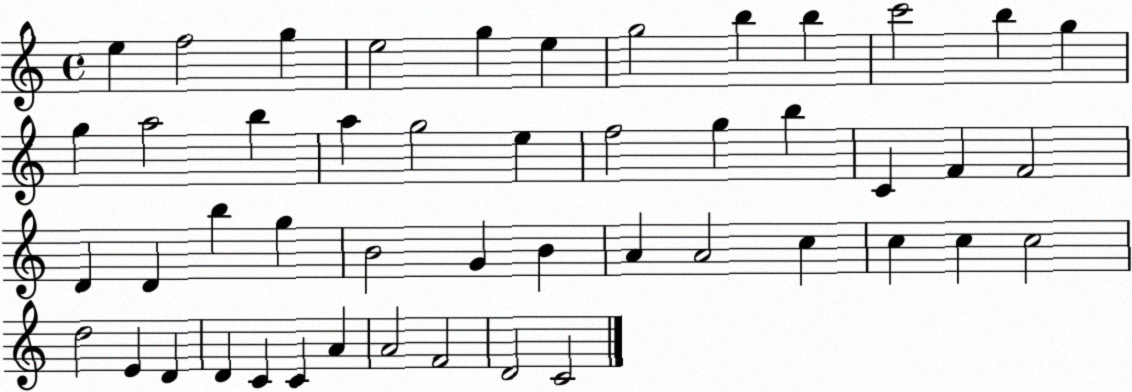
X:1
T:
M:C
L:1/8
K:C
e2 f4 g2 | e4 g2 e2 | g4 b2 b2 | c'4 b2 g2 |
g2 a4 b2 | a2 g4 e2 | f4 g2 b2 | C2 F2 F4 |
D2 D2 b2 g2 | B4 G2 B2 | A2 A4 c2 | c2 c2 c4 |
d4 E2 D2 | D2 C2 C2 A2 | A4 F4 | D4 C4 |]